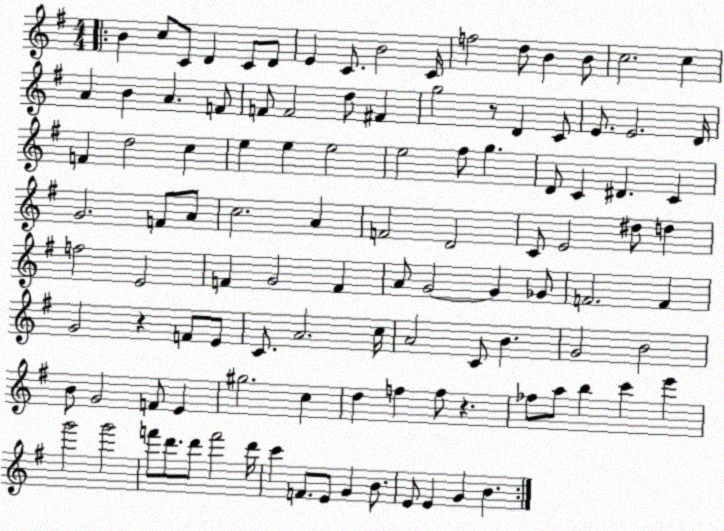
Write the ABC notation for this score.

X:1
T:
M:4/4
L:1/8
K:G
|: B2 c C D2 C D | E2 C3/2 B4 C/2 | =f4 d B2 B | c6 c2 |
A2 B2 A3 =F | =F =F4 d ^F2 | g4 z D2 C | E3/2 E6 D/2 |
=F2 d4 c2 | e2 e2 e4 | e4 f g3 | D C2 ^D3 C2 |
G6 =F A | c6 A2 | =F4 D4 | C E4 ^d =d2 |
=f4 E4 | =F2 G4 =F2 | A G4- G2 _G | =F6 =F2 |
G4 z2 =F E | C3/2 A6 c/2 | A4 C B3 | G4 B4 |
B G4 =F E2 | ^g6 c2 | d2 =f2 =f z3 | _f a b2 c'2 e'2 |
g'4 g'4 | =f' d'3/2 d' =f'4 d'/2 | c'2 =F3/2 E G2 B3/2 | E E2 G2 B3 :|